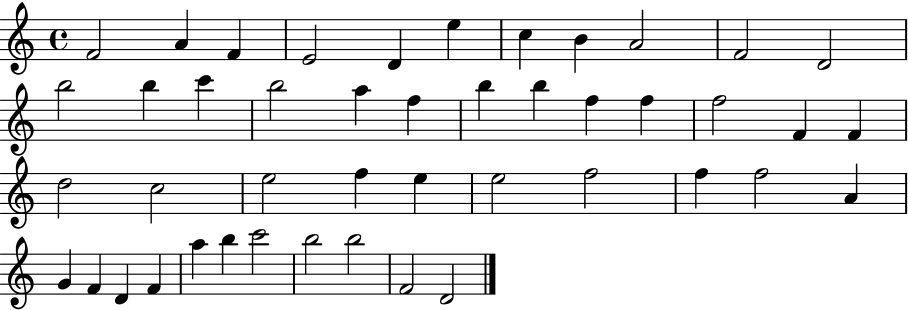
F4/h A4/q F4/q E4/h D4/q E5/q C5/q B4/q A4/h F4/h D4/h B5/h B5/q C6/q B5/h A5/q F5/q B5/q B5/q F5/q F5/q F5/h F4/q F4/q D5/h C5/h E5/h F5/q E5/q E5/h F5/h F5/q F5/h A4/q G4/q F4/q D4/q F4/q A5/q B5/q C6/h B5/h B5/h F4/h D4/h